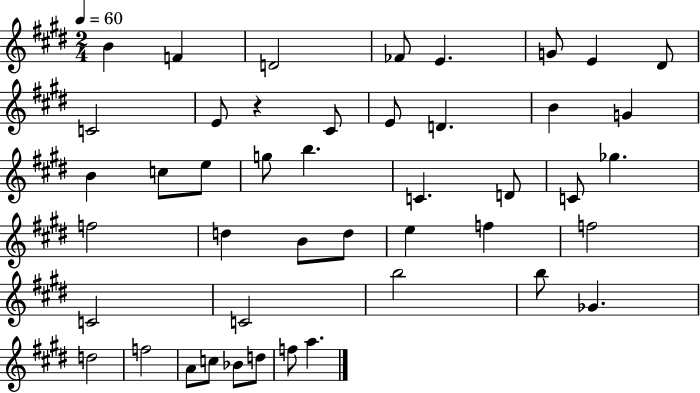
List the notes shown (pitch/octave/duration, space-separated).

B4/q F4/q D4/h Fb4/e E4/q. G4/e E4/q D#4/e C4/h E4/e R/q C#4/e E4/e D4/q. B4/q G4/q B4/q C5/e E5/e G5/e B5/q. C4/q. D4/e C4/e Gb5/q. F5/h D5/q B4/e D5/e E5/q F5/q F5/h C4/h C4/h B5/h B5/e Gb4/q. D5/h F5/h A4/e C5/e Bb4/e D5/e F5/e A5/q.